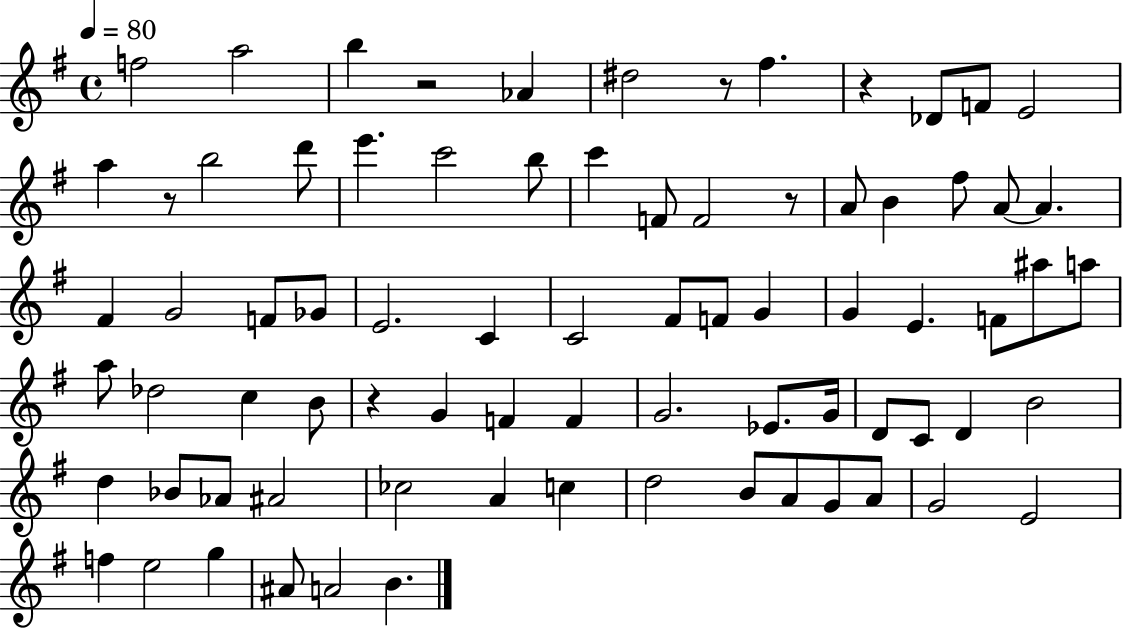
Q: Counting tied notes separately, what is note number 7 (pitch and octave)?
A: Db4